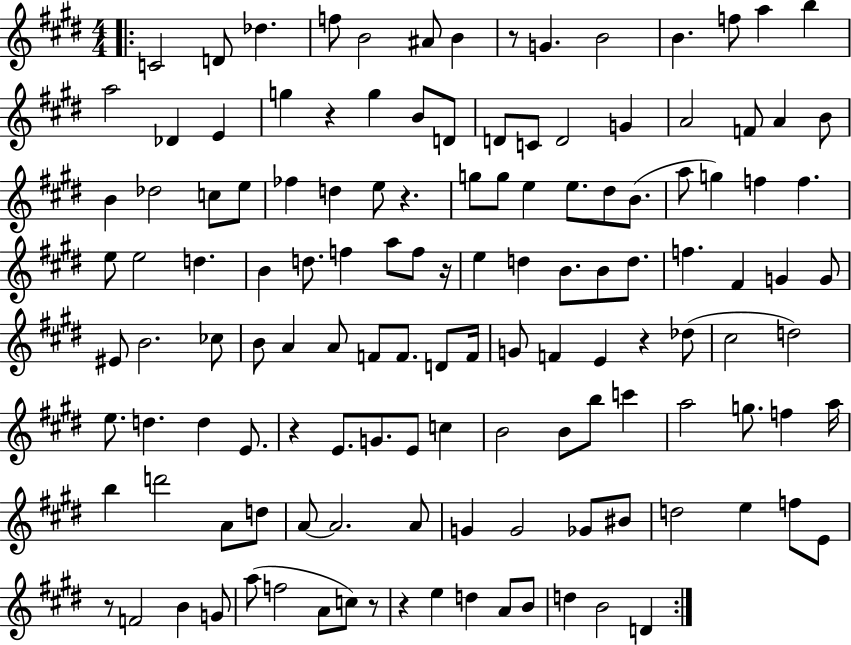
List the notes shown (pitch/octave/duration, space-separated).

C4/h D4/e Db5/q. F5/e B4/h A#4/e B4/q R/e G4/q. B4/h B4/q. F5/e A5/q B5/q A5/h Db4/q E4/q G5/q R/q G5/q B4/e D4/e D4/e C4/e D4/h G4/q A4/h F4/e A4/q B4/e B4/q Db5/h C5/e E5/e Fb5/q D5/q E5/e R/q. G5/e G5/e E5/q E5/e. D#5/e B4/e. A5/e G5/q F5/q F5/q. E5/e E5/h D5/q. B4/q D5/e. F5/q A5/e F5/e R/s E5/q D5/q B4/e. B4/e D5/e. F5/q. F#4/q G4/q G4/e E#4/e B4/h. Cb5/e B4/e A4/q A4/e F4/e F4/e. D4/e F4/s G4/e F4/q E4/q R/q Db5/e C#5/h D5/h E5/e. D5/q. D5/q E4/e. R/q E4/e. G4/e. E4/e C5/q B4/h B4/e B5/e C6/q A5/h G5/e. F5/q A5/s B5/q D6/h A4/e D5/e A4/e A4/h. A4/e G4/q G4/h Gb4/e B#4/e D5/h E5/q F5/e E4/e R/e F4/h B4/q G4/e A5/e F5/h A4/e C5/e R/e R/q E5/q D5/q A4/e B4/e D5/q B4/h D4/q